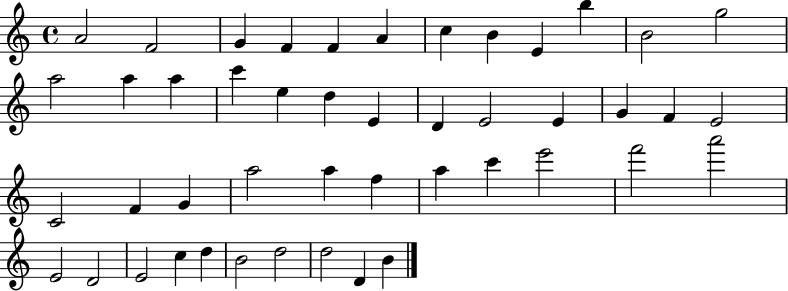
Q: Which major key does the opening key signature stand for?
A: C major